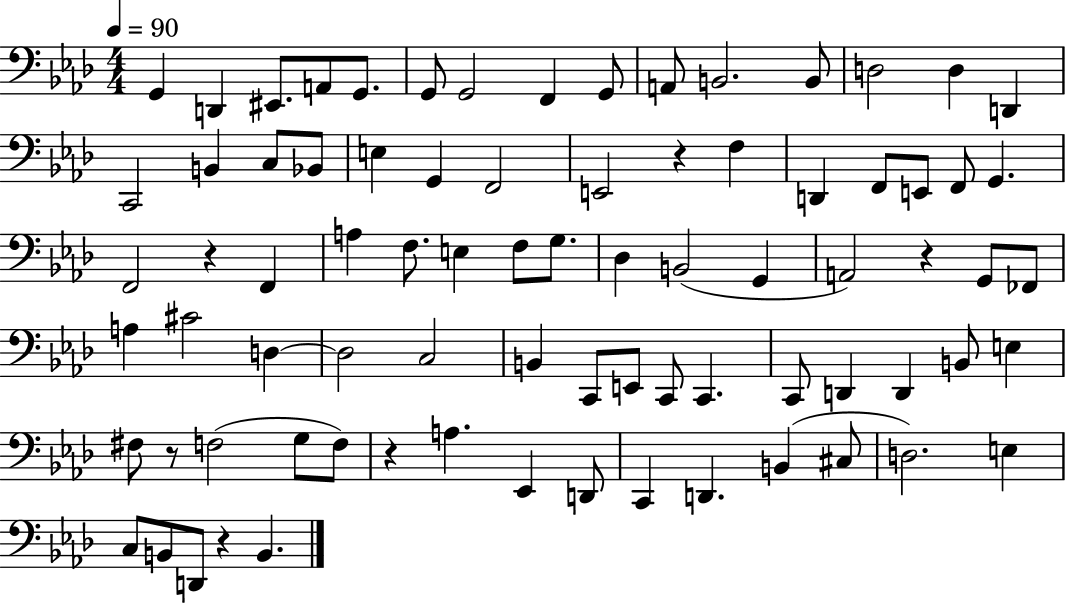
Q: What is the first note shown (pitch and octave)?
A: G2